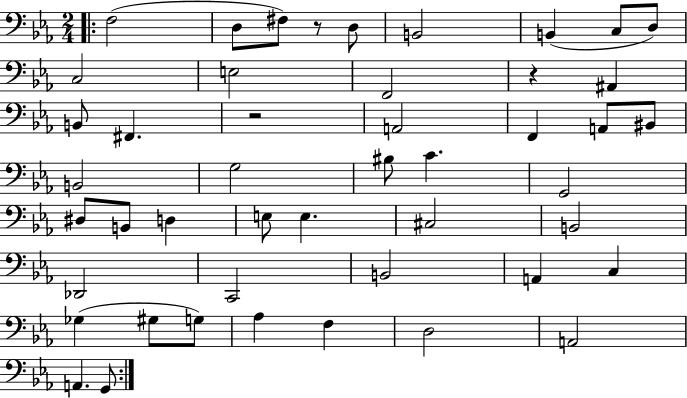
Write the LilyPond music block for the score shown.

{
  \clef bass
  \numericTimeSignature
  \time 2/4
  \key ees \major
  \repeat volta 2 { \bar ".|:" f2( | d8 fis8) r8 d8 | b,2 | b,4( c8 d8) | \break c2 | e2 | f,2 | r4 ais,4 | \break b,8 fis,4. | r2 | a,2 | f,4 a,8 bis,8 | \break b,2 | g2 | bis8 c'4. | g,2 | \break dis8 b,8 d4 | e8 e4. | cis2 | b,2 | \break des,2 | c,2 | b,2 | a,4 c4 | \break ges4( gis8 g8) | aes4 f4 | d2 | a,2 | \break a,4. g,8 | }
}